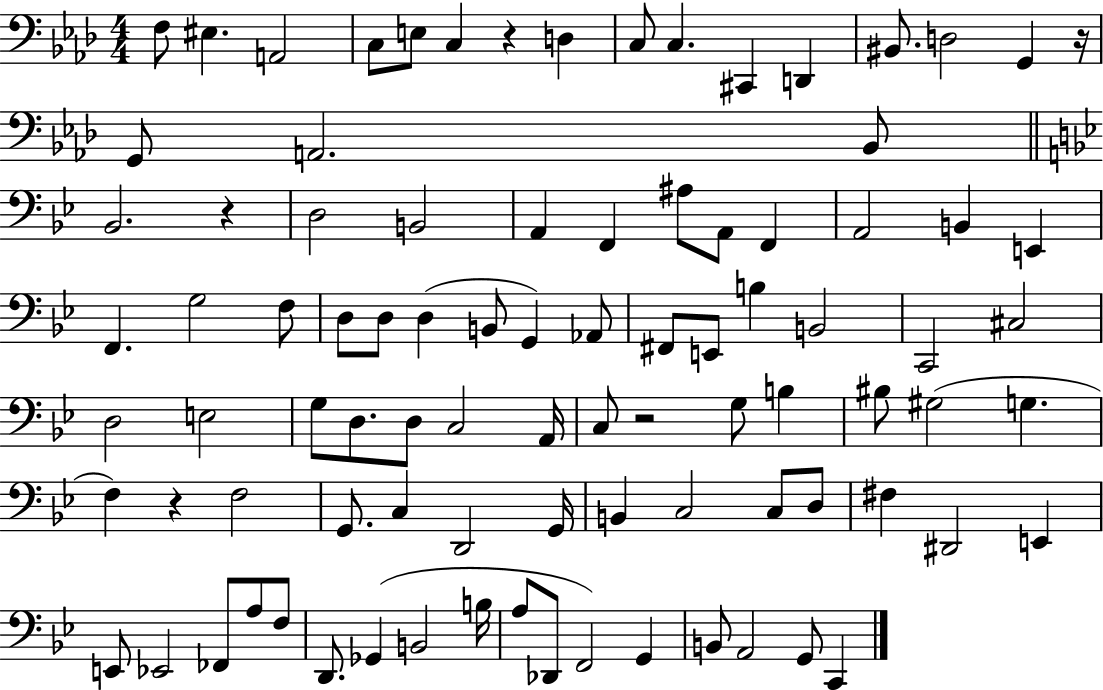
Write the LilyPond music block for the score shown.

{
  \clef bass
  \numericTimeSignature
  \time 4/4
  \key aes \major
  f8 eis4. a,2 | c8 e8 c4 r4 d4 | c8 c4. cis,4 d,4 | bis,8. d2 g,4 r16 | \break g,8 a,2. bes,8 | \bar "||" \break \key bes \major bes,2. r4 | d2 b,2 | a,4 f,4 ais8 a,8 f,4 | a,2 b,4 e,4 | \break f,4. g2 f8 | d8 d8 d4( b,8 g,4) aes,8 | fis,8 e,8 b4 b,2 | c,2 cis2 | \break d2 e2 | g8 d8. d8 c2 a,16 | c8 r2 g8 b4 | bis8 gis2( g4. | \break f4) r4 f2 | g,8. c4 d,2 g,16 | b,4 c2 c8 d8 | fis4 dis,2 e,4 | \break e,8 ees,2 fes,8 a8 f8 | d,8. ges,4( b,2 b16 | a8 des,8 f,2) g,4 | b,8 a,2 g,8 c,4 | \break \bar "|."
}